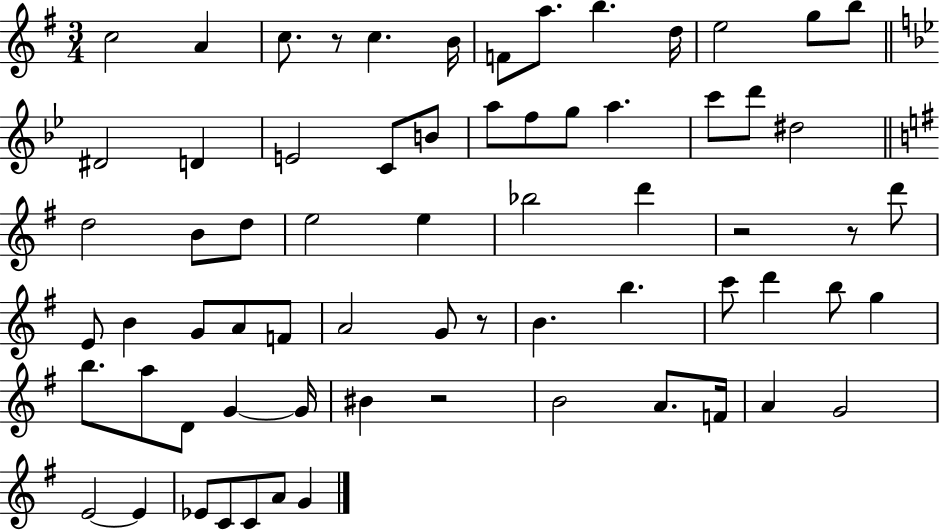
{
  \clef treble
  \numericTimeSignature
  \time 3/4
  \key g \major
  c''2 a'4 | c''8. r8 c''4. b'16 | f'8 a''8. b''4. d''16 | e''2 g''8 b''8 | \break \bar "||" \break \key g \minor dis'2 d'4 | e'2 c'8 b'8 | a''8 f''8 g''8 a''4. | c'''8 d'''8 dis''2 | \break \bar "||" \break \key g \major d''2 b'8 d''8 | e''2 e''4 | bes''2 d'''4 | r2 r8 d'''8 | \break e'8 b'4 g'8 a'8 f'8 | a'2 g'8 r8 | b'4. b''4. | c'''8 d'''4 b''8 g''4 | \break b''8. a''8 d'8 g'4~ g'16 | bis'4 r2 | b'2 a'8. f'16 | a'4 g'2 | \break e'2~ e'4 | ees'8 c'8 c'8 a'8 g'4 | \bar "|."
}